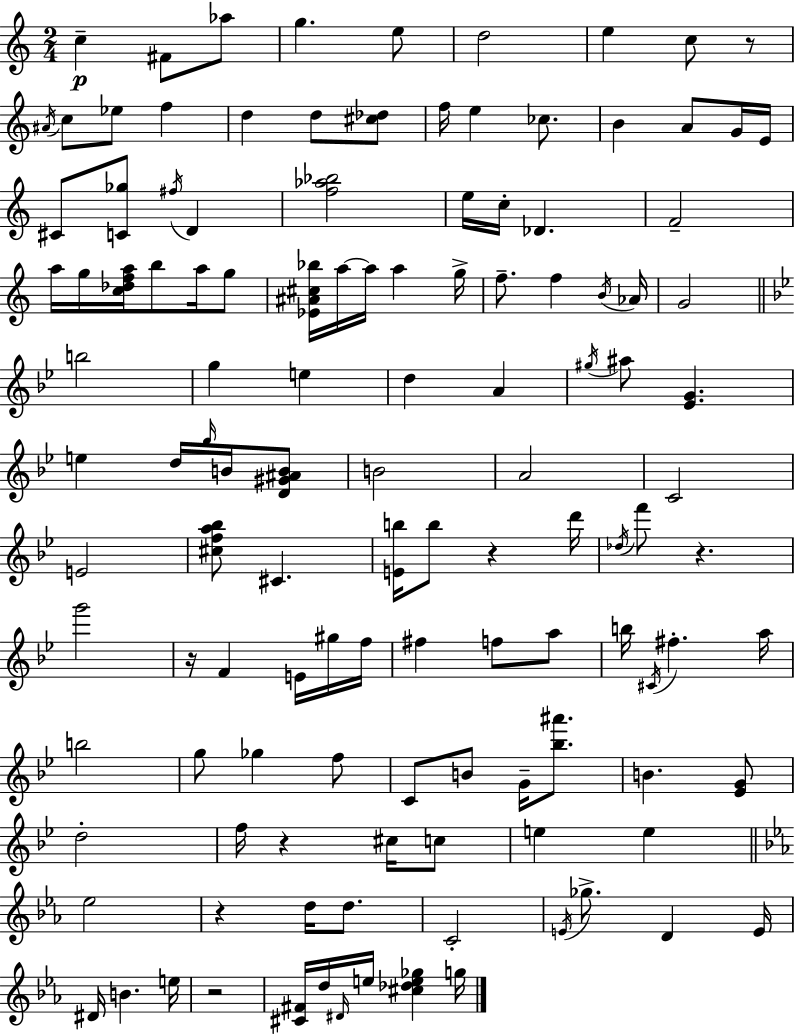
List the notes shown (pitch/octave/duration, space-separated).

C5/q F#4/e Ab5/e G5/q. E5/e D5/h E5/q C5/e R/e {A#4/s} C5/e Eb5/e F5/q D5/q D5/e [C#5,Db5]/e F5/s E5/q Cb5/e. B4/q A4/e G4/s E4/s C#4/e [C4,Gb5]/e {F#5/s} D4/q [F5,Ab5,Bb5]/h E5/s C5/s Db4/q. F4/h A5/s G5/s [C5,Db5,F5,A5]/s B5/e A5/s G5/e [Eb4,A#4,C#5,Bb5]/s A5/s A5/s A5/q G5/s F5/e. F5/q {B4/s} Ab4/s G4/h B5/h G5/q E5/q D5/q A4/q {G#5/s} A#5/e [Eb4,G4]/q. E5/q D5/s {Bb5/s} B4/s [D4,G#4,A#4,B4]/e B4/h A4/h C4/h E4/h [C#5,F5,A5,Bb5]/e C#4/q. [E4,B5]/s B5/e R/q D6/s {Db5/s} F6/e R/q. G6/h R/s F4/q E4/s G#5/s F5/s F#5/q F5/e A5/e B5/s {C#4/s} F#5/q. A5/s B5/h G5/e Gb5/q F5/e C4/e B4/e G4/s [Bb5,A#6]/e. B4/q. [Eb4,G4]/e D5/h F5/s R/q C#5/s C5/e E5/q E5/q Eb5/h R/q D5/s D5/e. C4/h {E4/s} Gb5/e. D4/q E4/s D#4/s B4/q. E5/s R/h [C#4,F#4]/s D5/s {D#4/s} E5/s [C#5,Db5,E5,Gb5]/q G5/s